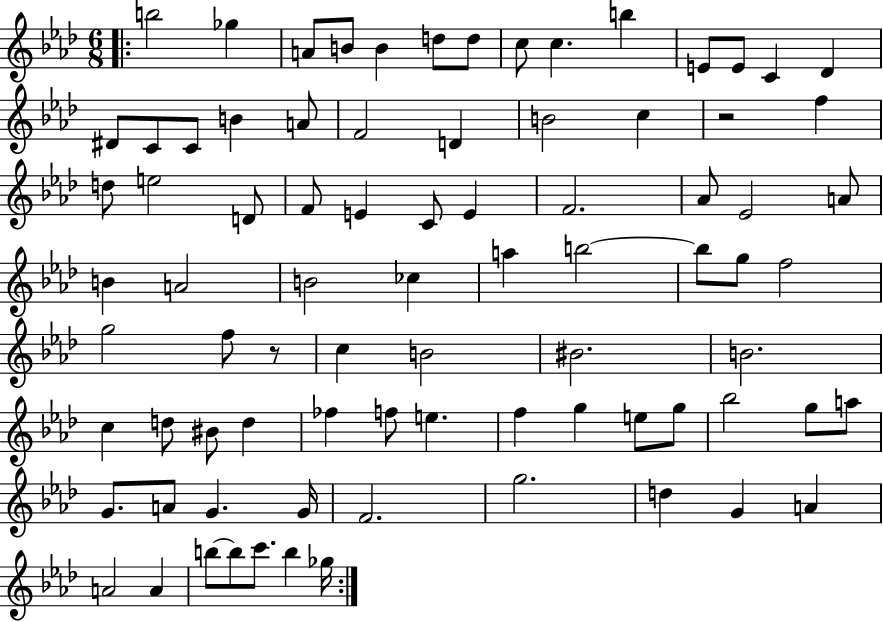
{
  \clef treble
  \numericTimeSignature
  \time 6/8
  \key aes \major
  \repeat volta 2 { \bar ".|:" b''2 ges''4 | a'8 b'8 b'4 d''8 d''8 | c''8 c''4. b''4 | e'8 e'8 c'4 des'4 | \break dis'8 c'8 c'8 b'4 a'8 | f'2 d'4 | b'2 c''4 | r2 f''4 | \break d''8 e''2 d'8 | f'8 e'4 c'8 e'4 | f'2. | aes'8 ees'2 a'8 | \break b'4 a'2 | b'2 ces''4 | a''4 b''2~ | b''8 g''8 f''2 | \break g''2 f''8 r8 | c''4 b'2 | bis'2. | b'2. | \break c''4 d''8 bis'8 d''4 | fes''4 f''8 e''4. | f''4 g''4 e''8 g''8 | bes''2 g''8 a''8 | \break g'8. a'8 g'4. g'16 | f'2. | g''2. | d''4 g'4 a'4 | \break a'2 a'4 | b''8~ b''8 c'''8. b''4 ges''16 | }
}